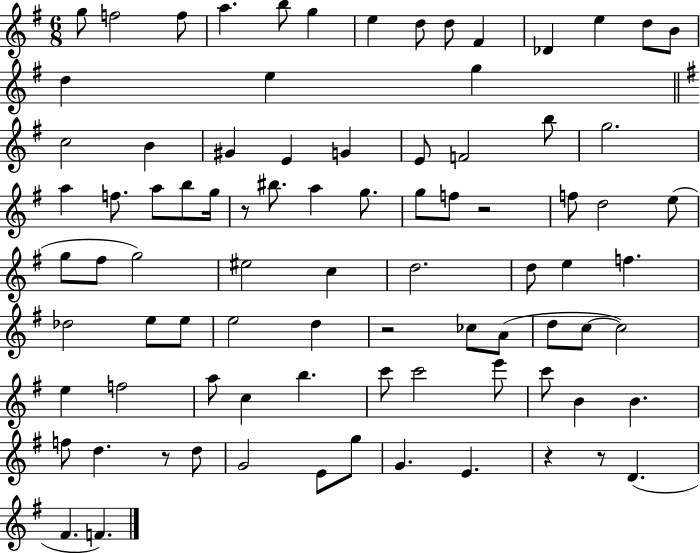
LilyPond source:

{
  \clef treble
  \numericTimeSignature
  \time 6/8
  \key g \major
  g''8 f''2 f''8 | a''4. b''8 g''4 | e''4 d''8 d''8 fis'4 | des'4 e''4 d''8 b'8 | \break d''4 e''4 g''4 | \bar "||" \break \key g \major c''2 b'4 | gis'4 e'4 g'4 | e'8 f'2 b''8 | g''2. | \break a''4 f''8. a''8 b''8 g''16 | r8 bis''8. a''4 g''8. | g''8 f''8 r2 | f''8 d''2 e''8( | \break g''8 fis''8 g''2) | eis''2 c''4 | d''2. | d''8 e''4 f''4. | \break des''2 e''8 e''8 | e''2 d''4 | r2 ces''8 a'8( | d''8 c''8~ c''2) | \break e''4 f''2 | a''8 c''4 b''4. | c'''8 c'''2 e'''8 | c'''8 b'4 b'4. | \break f''8 d''4. r8 d''8 | g'2 e'8 g''8 | g'4. e'4. | r4 r8 d'4.( | \break fis'4. f'4.) | \bar "|."
}